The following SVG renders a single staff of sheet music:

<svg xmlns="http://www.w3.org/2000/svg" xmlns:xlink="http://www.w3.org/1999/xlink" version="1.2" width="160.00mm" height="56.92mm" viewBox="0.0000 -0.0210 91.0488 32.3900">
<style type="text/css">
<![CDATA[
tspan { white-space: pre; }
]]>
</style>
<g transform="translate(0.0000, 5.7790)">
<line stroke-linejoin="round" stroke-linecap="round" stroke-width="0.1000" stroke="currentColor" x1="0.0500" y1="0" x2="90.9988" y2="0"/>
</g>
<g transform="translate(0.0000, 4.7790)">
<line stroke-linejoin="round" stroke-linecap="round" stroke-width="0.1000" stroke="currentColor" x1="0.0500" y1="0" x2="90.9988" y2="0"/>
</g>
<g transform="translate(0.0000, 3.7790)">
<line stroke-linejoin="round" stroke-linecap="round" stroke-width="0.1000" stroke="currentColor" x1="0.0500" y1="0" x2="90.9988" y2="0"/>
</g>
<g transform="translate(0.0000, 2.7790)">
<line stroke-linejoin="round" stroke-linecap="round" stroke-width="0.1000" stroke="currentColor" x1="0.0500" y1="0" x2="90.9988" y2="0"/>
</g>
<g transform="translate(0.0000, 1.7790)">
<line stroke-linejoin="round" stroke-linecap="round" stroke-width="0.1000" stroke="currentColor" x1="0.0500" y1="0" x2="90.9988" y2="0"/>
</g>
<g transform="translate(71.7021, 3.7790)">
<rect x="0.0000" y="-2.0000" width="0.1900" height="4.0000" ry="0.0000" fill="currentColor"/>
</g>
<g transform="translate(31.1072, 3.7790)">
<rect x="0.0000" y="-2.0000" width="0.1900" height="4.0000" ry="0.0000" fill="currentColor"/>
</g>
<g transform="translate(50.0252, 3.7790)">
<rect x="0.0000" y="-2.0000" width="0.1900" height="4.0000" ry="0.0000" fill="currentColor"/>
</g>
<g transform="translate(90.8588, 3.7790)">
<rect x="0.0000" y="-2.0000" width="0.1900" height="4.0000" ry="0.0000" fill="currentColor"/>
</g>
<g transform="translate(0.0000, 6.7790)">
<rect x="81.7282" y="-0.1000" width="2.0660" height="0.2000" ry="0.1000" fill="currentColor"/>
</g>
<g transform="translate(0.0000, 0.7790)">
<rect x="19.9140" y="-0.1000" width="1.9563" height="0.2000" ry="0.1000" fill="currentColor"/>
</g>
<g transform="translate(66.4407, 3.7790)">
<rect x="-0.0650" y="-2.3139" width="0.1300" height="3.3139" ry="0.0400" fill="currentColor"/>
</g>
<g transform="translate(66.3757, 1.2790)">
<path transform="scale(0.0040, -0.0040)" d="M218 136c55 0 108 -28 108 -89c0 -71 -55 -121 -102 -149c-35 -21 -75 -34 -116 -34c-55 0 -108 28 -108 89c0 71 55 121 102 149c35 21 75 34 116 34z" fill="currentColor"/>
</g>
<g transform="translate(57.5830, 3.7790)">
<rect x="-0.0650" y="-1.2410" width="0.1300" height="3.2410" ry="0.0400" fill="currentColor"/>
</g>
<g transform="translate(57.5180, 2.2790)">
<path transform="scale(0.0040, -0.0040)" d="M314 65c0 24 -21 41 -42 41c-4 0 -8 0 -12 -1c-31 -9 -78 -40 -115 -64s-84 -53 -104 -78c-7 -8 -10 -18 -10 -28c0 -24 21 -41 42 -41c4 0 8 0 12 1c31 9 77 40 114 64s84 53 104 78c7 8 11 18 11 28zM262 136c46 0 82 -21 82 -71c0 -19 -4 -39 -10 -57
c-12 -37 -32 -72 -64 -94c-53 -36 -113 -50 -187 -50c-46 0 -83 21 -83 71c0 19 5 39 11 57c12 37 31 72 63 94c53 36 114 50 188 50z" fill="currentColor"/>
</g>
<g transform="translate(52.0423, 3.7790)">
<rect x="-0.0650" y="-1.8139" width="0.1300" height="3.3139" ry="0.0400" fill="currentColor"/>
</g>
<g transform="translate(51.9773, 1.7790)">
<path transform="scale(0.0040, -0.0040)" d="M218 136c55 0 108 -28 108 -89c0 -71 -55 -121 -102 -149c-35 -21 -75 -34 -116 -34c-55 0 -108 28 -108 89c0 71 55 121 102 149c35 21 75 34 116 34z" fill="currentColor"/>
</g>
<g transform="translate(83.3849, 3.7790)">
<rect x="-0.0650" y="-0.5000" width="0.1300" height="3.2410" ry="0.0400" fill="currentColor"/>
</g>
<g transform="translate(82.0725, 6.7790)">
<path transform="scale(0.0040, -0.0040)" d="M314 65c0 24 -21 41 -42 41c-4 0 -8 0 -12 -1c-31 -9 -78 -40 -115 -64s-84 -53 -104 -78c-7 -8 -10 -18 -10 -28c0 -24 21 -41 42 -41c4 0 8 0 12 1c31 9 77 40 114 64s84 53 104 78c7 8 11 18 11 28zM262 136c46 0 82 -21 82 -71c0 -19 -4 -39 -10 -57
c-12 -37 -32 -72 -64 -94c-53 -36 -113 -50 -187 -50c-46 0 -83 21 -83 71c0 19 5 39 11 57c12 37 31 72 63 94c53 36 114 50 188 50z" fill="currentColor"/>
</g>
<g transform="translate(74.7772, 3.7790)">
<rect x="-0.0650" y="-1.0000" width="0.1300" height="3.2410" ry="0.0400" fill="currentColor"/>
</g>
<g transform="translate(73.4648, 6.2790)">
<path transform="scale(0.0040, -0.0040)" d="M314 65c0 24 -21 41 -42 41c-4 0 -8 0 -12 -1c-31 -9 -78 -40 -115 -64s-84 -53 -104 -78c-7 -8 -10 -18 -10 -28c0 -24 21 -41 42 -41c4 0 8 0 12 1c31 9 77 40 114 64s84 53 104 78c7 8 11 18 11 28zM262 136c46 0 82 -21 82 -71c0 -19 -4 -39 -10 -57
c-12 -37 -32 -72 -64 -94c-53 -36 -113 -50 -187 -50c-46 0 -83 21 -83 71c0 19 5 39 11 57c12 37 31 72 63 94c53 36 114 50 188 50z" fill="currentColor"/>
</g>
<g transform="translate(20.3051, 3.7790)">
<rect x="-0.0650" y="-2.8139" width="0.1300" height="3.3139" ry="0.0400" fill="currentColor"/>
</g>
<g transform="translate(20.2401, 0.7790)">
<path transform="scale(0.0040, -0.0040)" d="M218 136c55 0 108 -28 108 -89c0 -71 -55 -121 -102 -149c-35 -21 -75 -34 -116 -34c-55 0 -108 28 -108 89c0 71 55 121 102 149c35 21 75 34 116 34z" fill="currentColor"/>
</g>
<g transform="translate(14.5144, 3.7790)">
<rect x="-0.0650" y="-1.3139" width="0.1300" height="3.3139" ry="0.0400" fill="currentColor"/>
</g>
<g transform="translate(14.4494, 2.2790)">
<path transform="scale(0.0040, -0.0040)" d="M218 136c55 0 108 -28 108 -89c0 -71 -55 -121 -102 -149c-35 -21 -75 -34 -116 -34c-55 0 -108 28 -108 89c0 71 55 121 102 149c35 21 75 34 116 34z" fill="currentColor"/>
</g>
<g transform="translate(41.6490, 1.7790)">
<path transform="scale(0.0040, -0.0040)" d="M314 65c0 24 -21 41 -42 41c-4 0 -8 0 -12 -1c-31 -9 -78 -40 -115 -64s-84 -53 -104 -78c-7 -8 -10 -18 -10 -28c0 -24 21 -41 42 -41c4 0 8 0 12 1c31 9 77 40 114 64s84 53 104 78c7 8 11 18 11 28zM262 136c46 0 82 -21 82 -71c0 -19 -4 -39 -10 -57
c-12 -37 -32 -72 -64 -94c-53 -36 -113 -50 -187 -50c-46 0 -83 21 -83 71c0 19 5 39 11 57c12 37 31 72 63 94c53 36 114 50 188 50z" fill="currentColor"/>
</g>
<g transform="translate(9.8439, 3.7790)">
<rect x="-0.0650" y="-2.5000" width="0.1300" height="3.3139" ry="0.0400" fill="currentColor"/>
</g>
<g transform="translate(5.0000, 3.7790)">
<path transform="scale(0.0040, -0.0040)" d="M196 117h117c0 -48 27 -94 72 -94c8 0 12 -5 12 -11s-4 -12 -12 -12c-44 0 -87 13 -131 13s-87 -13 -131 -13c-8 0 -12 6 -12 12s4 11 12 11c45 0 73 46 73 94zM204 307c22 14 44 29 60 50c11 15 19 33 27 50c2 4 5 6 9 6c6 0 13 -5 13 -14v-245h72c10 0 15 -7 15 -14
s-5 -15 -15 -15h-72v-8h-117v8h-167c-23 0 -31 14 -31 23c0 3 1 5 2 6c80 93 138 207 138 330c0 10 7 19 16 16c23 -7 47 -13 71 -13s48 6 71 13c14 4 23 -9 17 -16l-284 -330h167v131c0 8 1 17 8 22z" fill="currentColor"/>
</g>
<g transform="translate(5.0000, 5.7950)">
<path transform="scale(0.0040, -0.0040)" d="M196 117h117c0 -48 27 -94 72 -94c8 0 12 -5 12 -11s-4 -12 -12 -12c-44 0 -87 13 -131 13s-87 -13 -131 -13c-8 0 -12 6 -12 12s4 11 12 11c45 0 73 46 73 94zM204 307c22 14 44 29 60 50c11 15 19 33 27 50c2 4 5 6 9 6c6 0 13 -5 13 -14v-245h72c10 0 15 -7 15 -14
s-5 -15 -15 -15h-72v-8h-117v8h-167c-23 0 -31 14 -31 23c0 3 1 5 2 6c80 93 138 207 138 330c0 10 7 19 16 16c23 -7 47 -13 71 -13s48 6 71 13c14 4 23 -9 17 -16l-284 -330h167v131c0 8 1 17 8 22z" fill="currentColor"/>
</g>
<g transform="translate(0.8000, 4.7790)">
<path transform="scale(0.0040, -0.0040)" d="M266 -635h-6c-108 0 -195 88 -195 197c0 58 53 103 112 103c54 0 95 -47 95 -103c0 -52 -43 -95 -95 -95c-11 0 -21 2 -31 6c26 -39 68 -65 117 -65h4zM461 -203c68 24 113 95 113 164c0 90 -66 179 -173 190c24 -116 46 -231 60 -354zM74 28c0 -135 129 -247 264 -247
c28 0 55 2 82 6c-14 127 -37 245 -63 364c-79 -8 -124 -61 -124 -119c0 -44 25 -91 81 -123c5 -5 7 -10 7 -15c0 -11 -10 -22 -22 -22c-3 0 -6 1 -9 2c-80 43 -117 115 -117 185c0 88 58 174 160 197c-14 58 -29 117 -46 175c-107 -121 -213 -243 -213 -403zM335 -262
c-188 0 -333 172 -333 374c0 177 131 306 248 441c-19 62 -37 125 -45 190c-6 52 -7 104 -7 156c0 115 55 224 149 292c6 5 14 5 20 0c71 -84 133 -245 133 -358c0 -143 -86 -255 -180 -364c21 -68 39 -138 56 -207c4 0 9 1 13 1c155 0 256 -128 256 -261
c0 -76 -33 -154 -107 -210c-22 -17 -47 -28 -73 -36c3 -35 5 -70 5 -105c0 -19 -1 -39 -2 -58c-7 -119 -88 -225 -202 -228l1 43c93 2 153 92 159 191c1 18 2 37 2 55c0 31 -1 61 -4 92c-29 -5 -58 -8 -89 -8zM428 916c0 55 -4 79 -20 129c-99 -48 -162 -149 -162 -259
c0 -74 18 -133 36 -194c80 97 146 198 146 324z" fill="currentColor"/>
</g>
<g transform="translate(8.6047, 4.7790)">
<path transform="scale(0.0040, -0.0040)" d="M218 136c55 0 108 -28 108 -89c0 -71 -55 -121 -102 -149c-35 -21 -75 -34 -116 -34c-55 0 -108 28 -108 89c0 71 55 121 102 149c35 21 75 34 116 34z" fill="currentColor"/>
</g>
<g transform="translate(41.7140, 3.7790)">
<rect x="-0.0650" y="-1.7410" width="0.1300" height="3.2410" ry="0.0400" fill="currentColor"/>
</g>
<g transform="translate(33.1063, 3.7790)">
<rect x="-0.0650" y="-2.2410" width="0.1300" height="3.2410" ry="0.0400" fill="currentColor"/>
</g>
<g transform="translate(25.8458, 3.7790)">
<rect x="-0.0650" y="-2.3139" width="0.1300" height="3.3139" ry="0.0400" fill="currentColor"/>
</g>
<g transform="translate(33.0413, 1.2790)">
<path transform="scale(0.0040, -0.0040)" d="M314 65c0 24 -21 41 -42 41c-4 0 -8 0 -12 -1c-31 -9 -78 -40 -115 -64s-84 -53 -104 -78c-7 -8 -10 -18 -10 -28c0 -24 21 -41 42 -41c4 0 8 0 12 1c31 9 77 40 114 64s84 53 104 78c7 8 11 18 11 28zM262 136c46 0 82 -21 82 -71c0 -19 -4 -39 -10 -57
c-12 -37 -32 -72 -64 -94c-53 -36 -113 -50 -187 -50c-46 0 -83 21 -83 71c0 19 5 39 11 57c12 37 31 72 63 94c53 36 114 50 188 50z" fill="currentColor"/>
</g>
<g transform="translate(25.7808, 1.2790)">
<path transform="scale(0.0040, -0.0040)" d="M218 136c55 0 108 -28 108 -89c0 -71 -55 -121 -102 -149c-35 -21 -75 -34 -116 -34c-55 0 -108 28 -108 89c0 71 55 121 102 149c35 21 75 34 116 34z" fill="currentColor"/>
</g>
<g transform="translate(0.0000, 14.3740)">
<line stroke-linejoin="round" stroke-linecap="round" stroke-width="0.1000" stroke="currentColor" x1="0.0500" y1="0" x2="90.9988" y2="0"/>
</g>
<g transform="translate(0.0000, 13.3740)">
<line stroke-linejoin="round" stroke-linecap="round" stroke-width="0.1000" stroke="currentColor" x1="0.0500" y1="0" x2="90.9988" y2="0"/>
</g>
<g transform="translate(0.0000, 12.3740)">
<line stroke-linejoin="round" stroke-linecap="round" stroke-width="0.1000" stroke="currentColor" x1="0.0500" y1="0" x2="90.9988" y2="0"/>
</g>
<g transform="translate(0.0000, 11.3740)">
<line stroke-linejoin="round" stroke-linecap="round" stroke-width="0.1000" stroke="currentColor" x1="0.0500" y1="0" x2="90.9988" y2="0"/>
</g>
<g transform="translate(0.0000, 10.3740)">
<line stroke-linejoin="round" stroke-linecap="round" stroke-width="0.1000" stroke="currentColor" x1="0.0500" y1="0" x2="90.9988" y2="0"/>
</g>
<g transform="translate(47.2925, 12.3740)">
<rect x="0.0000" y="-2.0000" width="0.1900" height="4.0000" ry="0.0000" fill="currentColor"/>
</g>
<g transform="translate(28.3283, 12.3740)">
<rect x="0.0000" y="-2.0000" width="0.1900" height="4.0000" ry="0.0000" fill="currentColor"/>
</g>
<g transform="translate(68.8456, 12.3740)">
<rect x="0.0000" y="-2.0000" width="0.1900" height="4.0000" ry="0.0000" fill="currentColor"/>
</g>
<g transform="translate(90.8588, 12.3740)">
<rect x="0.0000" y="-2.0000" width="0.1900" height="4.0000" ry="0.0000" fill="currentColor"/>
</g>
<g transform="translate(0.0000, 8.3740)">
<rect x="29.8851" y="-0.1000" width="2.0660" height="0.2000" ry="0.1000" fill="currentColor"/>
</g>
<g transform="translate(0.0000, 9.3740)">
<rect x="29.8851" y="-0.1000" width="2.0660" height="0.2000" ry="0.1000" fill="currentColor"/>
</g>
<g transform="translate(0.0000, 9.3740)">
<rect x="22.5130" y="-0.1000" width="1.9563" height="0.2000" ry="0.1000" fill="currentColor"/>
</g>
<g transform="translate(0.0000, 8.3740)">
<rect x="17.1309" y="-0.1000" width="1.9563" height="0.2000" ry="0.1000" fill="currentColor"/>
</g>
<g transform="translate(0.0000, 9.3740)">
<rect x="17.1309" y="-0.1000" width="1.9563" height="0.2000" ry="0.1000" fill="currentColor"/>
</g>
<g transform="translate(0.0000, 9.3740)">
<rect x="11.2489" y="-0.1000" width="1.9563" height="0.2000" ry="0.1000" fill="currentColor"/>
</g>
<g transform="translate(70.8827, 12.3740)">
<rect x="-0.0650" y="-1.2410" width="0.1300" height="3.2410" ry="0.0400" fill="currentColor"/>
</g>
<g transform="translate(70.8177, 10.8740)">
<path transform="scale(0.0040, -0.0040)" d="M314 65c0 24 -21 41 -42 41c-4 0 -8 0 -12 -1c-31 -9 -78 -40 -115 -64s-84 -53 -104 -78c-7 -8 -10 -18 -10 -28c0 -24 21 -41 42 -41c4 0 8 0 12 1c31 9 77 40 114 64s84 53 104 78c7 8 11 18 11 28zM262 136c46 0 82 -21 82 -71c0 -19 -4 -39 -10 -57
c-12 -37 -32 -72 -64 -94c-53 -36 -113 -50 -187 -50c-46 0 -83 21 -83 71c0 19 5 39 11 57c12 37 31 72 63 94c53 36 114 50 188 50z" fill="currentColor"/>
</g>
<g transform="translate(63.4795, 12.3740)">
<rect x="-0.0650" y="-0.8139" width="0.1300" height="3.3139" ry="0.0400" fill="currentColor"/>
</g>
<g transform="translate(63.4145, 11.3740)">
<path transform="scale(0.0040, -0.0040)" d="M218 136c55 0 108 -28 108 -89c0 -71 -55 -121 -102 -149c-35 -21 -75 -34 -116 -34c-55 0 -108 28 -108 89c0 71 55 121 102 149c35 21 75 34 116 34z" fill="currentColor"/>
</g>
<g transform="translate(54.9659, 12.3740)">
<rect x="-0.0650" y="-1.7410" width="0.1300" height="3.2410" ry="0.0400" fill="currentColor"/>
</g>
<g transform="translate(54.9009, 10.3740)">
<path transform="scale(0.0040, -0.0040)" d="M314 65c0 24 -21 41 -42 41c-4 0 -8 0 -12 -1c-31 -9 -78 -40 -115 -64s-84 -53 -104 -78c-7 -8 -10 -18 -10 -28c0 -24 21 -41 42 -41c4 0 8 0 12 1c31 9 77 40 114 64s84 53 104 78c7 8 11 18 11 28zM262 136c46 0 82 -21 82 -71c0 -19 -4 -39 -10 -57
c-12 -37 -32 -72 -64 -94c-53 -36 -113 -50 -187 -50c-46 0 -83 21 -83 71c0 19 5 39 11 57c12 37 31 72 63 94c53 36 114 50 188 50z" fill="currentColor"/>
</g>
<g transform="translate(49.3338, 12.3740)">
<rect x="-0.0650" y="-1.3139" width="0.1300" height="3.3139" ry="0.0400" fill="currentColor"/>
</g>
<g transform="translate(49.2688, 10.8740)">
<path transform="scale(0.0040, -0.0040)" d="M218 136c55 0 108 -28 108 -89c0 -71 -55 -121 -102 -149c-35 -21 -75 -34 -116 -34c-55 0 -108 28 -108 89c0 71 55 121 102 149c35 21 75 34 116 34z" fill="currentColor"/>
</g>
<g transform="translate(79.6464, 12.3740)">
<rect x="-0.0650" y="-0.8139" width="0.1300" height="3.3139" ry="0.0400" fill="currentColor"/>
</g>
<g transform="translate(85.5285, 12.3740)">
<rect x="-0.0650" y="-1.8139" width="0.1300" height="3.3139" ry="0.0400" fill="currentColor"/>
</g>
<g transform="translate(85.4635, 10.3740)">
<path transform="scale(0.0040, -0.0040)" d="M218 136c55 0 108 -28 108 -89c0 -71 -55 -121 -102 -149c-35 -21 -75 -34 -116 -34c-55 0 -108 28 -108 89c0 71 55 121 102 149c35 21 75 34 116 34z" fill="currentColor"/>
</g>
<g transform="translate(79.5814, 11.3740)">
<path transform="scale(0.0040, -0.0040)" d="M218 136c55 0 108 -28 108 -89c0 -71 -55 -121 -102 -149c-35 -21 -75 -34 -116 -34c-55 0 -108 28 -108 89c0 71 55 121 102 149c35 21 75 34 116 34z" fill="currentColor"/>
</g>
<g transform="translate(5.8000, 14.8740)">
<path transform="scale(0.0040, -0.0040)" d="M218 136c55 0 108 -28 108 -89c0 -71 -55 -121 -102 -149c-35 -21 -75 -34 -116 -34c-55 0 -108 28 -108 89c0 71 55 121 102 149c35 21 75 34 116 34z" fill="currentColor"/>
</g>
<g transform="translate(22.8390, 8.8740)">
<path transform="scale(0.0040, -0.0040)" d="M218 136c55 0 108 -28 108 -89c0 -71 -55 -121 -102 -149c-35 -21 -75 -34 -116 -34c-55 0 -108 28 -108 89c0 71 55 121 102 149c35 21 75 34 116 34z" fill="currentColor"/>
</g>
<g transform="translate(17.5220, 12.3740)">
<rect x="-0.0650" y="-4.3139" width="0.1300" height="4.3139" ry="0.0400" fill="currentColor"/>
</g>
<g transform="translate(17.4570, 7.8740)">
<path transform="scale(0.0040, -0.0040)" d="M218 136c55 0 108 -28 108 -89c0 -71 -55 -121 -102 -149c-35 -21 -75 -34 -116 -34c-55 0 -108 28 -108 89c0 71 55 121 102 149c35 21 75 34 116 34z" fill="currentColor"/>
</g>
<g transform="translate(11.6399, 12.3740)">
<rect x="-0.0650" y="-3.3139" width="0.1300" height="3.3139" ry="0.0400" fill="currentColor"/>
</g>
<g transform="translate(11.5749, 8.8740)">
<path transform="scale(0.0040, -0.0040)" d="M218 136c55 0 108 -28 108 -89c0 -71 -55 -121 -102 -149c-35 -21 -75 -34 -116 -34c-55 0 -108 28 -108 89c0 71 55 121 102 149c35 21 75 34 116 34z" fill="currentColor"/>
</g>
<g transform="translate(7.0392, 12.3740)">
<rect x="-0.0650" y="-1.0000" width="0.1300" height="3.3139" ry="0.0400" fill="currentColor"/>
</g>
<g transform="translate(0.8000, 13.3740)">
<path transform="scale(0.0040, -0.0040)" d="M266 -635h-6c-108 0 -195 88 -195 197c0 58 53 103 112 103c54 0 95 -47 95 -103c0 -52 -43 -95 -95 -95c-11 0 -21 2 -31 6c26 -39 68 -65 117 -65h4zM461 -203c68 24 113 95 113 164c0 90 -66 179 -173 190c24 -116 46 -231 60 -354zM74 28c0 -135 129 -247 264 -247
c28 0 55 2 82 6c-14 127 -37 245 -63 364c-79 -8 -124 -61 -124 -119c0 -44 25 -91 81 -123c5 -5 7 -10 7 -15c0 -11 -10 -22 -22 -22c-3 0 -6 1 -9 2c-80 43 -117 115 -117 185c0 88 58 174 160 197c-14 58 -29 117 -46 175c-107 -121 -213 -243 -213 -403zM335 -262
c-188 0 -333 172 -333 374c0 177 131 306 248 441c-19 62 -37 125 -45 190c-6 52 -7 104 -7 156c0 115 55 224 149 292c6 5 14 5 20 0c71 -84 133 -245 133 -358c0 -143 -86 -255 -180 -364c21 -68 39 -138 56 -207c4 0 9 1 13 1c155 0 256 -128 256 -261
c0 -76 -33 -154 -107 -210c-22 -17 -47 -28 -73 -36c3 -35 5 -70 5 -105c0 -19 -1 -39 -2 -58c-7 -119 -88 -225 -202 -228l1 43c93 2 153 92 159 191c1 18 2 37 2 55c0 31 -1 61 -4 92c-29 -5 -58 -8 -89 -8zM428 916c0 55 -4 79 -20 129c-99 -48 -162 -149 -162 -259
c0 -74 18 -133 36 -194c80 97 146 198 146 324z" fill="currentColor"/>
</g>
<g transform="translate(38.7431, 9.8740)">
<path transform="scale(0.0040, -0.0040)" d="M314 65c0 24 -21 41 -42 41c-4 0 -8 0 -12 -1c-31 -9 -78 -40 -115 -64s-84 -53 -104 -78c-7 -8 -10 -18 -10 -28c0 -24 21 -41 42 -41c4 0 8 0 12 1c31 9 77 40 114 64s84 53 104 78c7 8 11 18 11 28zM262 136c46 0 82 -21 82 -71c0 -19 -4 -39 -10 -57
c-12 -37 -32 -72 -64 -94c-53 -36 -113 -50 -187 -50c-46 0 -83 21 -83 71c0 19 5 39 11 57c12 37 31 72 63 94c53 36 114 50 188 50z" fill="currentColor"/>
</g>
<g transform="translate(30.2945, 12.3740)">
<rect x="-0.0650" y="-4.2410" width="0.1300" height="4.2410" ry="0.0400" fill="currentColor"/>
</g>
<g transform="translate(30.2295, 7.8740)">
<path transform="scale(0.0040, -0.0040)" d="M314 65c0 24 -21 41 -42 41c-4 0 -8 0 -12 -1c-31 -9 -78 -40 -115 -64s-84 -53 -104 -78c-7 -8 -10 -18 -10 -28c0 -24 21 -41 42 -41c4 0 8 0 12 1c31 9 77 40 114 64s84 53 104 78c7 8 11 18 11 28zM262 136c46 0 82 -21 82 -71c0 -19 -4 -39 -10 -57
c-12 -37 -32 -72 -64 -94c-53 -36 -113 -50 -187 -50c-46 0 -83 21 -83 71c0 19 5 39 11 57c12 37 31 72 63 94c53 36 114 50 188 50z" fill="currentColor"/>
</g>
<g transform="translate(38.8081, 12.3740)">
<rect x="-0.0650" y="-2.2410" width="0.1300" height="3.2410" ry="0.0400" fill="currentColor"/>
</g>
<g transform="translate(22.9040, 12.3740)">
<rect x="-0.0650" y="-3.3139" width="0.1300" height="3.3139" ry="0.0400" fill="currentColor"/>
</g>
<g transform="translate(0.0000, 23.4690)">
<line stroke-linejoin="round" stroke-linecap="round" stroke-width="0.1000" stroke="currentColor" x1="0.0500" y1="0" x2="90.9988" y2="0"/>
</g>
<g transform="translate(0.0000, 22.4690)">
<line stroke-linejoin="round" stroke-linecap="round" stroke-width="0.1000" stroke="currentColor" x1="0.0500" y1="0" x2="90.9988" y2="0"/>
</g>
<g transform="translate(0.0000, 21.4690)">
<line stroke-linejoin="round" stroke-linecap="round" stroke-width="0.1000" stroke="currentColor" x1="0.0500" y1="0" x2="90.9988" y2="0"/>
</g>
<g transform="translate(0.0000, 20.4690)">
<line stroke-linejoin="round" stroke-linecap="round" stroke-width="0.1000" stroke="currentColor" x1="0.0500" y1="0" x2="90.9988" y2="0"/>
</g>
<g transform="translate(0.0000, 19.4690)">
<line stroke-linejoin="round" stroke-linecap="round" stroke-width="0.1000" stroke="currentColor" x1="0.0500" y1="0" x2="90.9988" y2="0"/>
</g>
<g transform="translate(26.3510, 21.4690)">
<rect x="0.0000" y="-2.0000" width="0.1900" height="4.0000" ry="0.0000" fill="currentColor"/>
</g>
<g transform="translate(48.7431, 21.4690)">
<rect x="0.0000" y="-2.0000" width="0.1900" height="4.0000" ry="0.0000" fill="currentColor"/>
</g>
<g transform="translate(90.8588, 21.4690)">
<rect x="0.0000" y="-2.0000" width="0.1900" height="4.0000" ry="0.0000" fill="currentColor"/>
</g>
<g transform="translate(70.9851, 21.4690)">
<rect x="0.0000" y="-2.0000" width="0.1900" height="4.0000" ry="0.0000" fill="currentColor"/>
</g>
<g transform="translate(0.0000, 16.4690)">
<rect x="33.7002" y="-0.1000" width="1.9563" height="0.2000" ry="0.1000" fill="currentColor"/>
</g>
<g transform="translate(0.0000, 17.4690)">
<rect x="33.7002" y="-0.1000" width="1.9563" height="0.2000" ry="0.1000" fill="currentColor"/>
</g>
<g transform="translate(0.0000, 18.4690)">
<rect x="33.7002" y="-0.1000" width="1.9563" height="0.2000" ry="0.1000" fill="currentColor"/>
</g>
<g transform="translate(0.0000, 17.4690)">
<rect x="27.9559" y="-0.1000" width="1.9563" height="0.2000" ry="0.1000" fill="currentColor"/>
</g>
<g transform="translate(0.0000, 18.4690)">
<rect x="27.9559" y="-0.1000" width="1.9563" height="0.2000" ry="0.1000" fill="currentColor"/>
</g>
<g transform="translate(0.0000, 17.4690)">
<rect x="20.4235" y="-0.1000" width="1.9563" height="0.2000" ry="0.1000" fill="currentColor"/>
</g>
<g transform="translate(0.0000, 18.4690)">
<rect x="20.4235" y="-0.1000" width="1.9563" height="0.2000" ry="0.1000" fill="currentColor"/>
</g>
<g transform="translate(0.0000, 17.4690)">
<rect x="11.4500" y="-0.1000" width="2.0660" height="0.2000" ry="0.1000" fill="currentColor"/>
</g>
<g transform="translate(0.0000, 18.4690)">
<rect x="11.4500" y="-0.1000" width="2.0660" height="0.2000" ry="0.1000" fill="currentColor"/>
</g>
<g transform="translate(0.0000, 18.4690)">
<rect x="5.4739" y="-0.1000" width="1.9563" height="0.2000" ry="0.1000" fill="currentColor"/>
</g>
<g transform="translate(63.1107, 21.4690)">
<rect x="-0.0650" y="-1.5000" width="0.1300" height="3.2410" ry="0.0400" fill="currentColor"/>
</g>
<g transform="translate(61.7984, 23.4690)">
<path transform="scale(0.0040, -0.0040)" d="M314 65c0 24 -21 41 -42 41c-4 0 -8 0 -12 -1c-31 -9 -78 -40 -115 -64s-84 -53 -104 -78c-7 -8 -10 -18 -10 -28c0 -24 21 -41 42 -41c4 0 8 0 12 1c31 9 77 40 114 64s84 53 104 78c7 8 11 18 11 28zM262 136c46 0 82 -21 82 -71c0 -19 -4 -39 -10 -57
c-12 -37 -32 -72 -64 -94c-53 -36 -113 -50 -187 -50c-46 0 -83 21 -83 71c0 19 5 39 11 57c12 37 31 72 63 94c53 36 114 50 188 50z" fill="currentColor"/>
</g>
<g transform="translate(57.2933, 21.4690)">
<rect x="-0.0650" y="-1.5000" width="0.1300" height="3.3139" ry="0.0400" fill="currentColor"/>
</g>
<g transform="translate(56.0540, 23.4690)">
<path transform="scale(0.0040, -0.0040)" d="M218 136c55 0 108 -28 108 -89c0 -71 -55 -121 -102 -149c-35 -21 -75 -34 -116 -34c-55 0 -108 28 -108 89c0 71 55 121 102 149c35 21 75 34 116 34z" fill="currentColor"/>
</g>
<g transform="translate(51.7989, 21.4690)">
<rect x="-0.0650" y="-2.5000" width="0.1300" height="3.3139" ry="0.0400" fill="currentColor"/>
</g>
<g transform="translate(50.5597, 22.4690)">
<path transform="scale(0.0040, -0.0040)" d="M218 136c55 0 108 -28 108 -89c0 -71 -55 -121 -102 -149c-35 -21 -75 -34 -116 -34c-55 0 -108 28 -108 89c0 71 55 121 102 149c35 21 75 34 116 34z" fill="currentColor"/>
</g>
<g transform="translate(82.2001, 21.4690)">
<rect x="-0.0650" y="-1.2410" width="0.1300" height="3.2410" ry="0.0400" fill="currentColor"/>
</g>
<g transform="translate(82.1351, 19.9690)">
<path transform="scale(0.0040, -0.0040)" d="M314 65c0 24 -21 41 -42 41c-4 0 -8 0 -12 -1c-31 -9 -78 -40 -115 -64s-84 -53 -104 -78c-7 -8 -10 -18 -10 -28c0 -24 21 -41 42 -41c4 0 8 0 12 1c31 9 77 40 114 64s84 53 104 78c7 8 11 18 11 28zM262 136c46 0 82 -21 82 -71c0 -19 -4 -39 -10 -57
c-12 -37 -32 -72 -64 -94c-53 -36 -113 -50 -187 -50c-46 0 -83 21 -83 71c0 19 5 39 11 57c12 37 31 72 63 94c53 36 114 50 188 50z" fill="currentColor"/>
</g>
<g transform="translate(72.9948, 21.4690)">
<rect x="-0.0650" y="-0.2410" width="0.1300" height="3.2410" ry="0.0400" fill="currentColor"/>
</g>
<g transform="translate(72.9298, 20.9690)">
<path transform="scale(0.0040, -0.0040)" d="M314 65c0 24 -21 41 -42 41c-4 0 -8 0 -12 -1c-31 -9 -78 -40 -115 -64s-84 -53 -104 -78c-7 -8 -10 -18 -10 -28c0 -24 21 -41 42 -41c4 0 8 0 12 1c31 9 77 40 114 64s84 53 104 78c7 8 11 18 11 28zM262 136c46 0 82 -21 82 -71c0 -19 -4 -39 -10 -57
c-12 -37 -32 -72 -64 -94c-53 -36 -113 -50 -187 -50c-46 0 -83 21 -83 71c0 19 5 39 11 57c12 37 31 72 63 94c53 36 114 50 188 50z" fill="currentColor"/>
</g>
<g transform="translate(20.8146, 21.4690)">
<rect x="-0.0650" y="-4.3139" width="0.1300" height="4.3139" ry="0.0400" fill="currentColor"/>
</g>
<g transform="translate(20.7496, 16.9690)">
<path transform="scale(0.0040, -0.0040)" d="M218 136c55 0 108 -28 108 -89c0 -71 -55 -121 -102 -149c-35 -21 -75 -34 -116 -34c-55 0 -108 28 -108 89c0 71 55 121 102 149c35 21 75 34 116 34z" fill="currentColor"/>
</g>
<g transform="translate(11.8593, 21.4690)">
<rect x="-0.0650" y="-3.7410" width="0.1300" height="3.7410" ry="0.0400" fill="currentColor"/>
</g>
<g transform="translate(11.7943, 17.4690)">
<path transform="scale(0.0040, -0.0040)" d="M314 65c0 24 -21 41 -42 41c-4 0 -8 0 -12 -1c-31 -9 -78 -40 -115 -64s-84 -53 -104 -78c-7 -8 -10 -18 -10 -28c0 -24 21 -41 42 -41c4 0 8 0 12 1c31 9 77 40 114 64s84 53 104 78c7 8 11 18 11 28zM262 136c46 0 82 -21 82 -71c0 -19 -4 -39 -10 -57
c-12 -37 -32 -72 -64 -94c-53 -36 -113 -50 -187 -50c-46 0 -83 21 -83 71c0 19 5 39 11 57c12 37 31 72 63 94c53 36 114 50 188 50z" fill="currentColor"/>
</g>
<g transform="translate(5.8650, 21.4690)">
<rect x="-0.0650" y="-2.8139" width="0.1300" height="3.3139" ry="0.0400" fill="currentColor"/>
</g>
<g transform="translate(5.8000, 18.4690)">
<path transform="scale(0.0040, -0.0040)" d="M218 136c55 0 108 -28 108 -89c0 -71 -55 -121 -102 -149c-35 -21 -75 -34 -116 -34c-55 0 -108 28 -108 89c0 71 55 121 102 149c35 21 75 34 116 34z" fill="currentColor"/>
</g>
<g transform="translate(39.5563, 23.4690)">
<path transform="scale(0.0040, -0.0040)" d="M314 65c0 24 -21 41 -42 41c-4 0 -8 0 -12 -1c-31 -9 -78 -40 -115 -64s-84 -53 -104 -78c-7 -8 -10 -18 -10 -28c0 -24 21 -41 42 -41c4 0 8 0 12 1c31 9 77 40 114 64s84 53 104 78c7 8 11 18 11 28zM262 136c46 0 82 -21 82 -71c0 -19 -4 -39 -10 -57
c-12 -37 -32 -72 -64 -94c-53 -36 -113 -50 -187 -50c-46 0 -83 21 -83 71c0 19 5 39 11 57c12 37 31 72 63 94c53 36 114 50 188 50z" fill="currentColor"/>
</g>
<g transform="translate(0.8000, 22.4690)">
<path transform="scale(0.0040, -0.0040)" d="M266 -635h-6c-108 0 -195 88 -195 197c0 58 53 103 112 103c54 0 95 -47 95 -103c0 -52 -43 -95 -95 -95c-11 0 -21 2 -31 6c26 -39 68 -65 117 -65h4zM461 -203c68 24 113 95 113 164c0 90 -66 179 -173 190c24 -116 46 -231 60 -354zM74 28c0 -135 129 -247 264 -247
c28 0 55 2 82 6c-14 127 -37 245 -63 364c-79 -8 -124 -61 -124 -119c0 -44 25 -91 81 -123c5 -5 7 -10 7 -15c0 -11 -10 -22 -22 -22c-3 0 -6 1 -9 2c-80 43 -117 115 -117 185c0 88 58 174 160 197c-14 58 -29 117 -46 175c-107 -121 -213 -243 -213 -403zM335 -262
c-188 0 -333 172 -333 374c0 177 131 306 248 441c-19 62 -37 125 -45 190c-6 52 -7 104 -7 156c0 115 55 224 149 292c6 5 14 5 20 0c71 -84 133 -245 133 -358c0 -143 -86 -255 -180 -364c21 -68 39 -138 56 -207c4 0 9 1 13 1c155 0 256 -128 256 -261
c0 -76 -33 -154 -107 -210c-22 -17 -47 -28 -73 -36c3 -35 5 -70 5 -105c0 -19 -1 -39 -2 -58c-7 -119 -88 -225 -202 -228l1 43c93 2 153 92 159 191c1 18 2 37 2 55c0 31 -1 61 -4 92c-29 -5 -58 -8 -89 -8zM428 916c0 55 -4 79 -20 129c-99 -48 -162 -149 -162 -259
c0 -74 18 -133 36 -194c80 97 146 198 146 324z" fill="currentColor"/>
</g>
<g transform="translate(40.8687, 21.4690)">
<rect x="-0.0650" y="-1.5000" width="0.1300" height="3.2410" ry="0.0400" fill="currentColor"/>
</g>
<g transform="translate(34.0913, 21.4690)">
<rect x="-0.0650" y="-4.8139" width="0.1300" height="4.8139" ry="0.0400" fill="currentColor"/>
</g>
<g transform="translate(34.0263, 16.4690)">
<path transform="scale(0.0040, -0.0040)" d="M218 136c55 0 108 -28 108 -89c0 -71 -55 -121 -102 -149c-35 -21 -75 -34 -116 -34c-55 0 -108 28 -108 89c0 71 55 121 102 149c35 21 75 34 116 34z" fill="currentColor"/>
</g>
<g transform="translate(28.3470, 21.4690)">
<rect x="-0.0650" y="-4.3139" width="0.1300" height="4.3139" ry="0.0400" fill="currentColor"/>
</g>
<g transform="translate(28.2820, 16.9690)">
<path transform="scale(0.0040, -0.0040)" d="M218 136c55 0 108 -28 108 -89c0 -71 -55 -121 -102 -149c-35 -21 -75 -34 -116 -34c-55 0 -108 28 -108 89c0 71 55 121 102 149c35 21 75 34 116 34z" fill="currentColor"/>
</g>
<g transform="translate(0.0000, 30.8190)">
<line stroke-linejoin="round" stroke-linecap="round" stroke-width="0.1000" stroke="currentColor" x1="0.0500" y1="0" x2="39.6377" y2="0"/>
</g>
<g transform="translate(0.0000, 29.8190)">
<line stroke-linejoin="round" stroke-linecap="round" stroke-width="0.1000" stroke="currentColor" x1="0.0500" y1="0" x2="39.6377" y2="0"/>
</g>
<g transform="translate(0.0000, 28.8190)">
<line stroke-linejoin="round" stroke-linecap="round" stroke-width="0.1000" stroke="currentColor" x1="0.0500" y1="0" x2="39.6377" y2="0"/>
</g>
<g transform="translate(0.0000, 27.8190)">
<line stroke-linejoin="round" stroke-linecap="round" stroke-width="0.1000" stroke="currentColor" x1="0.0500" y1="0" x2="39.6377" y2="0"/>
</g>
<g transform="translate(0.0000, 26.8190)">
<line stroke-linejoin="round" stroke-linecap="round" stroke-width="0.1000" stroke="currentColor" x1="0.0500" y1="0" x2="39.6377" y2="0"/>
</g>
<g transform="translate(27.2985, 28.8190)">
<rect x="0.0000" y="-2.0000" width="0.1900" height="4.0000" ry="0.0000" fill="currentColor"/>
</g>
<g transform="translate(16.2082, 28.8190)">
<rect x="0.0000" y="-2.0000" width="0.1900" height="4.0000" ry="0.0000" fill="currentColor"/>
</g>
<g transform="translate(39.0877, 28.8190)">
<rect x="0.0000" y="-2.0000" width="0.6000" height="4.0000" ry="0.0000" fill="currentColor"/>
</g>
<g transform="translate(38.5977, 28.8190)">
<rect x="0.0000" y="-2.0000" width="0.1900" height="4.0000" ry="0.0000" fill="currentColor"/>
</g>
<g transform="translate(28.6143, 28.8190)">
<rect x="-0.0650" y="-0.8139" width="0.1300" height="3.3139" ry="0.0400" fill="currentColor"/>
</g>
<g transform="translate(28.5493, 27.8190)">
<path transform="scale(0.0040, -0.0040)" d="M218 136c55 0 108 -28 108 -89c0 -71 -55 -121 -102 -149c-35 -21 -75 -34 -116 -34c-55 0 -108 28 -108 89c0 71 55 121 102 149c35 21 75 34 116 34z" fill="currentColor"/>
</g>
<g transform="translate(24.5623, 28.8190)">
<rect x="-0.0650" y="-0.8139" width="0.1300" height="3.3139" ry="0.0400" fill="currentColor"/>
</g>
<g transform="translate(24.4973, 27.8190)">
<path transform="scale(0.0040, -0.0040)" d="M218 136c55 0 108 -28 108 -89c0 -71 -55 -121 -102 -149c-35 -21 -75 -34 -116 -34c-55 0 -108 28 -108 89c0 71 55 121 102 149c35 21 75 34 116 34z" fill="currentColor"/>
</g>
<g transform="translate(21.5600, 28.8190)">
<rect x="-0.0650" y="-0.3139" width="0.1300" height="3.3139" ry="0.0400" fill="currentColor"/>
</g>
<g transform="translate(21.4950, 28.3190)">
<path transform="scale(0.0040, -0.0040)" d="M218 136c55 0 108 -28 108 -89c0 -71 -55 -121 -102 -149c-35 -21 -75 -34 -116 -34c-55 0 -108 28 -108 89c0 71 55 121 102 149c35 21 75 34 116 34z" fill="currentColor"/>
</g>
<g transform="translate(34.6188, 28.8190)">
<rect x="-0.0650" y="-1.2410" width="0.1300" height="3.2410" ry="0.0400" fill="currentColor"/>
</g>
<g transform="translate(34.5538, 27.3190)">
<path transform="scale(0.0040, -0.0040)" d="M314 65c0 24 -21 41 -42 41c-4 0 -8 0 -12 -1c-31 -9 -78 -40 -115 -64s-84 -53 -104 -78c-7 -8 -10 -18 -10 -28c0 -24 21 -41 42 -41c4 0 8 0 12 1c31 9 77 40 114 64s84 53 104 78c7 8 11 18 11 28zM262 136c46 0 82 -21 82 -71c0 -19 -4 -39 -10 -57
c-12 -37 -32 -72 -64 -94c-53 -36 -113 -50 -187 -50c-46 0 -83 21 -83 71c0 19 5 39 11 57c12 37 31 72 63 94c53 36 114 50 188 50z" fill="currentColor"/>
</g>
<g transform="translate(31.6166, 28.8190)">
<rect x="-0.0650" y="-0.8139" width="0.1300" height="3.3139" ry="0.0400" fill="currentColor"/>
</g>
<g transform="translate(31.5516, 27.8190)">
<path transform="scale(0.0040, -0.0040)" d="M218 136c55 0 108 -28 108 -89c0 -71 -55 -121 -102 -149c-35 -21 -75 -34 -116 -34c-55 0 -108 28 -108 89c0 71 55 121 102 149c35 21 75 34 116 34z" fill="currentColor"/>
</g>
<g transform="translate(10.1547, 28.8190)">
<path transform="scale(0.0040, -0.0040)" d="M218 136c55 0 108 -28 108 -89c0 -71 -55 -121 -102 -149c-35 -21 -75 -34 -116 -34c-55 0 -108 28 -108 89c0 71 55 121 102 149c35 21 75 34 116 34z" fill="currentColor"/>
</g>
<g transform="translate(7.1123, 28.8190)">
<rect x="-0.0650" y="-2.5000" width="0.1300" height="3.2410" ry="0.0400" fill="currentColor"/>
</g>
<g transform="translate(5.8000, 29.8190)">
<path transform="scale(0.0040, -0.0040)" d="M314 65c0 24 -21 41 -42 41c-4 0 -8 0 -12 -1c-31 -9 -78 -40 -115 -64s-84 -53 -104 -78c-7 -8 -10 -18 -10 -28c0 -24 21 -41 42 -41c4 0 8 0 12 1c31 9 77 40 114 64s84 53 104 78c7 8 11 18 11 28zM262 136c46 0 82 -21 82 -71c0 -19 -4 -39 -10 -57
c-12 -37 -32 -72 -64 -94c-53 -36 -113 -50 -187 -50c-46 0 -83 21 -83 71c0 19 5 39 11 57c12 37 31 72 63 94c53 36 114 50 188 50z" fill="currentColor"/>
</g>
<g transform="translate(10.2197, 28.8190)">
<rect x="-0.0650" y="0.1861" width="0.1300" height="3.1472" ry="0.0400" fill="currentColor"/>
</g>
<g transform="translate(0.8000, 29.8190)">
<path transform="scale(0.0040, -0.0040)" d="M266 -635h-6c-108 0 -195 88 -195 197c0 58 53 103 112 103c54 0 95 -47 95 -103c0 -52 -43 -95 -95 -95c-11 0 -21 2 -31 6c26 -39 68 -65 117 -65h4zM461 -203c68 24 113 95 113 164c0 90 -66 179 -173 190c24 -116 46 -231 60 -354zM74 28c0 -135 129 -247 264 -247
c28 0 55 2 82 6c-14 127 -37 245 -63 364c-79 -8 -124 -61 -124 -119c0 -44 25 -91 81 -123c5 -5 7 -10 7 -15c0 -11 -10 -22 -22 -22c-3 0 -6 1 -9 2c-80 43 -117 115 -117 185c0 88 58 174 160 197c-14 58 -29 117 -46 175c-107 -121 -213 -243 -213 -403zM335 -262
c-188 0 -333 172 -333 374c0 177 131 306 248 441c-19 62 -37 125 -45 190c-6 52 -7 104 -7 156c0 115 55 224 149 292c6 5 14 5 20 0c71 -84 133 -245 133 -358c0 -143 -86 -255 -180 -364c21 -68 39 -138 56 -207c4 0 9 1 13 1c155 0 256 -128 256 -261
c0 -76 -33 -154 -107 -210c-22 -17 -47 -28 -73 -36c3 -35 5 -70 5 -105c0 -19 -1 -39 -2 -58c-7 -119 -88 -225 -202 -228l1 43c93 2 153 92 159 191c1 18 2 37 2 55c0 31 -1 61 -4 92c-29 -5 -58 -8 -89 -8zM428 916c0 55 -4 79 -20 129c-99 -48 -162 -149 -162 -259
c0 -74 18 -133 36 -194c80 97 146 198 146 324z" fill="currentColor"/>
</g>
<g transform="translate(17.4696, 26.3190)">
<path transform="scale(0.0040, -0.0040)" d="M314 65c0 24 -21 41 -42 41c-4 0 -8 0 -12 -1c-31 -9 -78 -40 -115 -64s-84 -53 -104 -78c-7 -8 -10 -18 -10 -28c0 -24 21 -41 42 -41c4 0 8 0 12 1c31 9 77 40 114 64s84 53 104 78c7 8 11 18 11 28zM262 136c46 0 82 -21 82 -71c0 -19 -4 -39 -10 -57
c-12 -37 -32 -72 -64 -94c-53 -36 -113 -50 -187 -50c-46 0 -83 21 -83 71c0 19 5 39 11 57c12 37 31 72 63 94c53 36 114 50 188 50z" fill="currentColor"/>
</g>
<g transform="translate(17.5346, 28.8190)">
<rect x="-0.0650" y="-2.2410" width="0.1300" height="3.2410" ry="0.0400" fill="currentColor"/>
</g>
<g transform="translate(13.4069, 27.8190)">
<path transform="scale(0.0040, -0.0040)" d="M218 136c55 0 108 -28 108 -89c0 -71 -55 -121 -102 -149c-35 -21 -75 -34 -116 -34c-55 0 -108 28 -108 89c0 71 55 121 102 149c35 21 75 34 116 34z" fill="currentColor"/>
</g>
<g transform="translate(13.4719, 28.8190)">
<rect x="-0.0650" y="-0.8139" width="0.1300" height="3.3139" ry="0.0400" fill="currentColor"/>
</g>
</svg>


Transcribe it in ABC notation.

X:1
T:
M:4/4
L:1/8
K:C
G2 e2 a2 g2 | g4 f4 | f2 e4 g2 | D4 C4 |
D2 b2 d'2 b2 | d'4 g4 | e2 f4 d2 | e4 d2 f2 |
a2 c'4 d'2 | d'2 e'2 E4 | G2 E2 E4 | c4 e4 |
G4 B2 d2 | g4 c2 d2 | d2 d2 e4 |]